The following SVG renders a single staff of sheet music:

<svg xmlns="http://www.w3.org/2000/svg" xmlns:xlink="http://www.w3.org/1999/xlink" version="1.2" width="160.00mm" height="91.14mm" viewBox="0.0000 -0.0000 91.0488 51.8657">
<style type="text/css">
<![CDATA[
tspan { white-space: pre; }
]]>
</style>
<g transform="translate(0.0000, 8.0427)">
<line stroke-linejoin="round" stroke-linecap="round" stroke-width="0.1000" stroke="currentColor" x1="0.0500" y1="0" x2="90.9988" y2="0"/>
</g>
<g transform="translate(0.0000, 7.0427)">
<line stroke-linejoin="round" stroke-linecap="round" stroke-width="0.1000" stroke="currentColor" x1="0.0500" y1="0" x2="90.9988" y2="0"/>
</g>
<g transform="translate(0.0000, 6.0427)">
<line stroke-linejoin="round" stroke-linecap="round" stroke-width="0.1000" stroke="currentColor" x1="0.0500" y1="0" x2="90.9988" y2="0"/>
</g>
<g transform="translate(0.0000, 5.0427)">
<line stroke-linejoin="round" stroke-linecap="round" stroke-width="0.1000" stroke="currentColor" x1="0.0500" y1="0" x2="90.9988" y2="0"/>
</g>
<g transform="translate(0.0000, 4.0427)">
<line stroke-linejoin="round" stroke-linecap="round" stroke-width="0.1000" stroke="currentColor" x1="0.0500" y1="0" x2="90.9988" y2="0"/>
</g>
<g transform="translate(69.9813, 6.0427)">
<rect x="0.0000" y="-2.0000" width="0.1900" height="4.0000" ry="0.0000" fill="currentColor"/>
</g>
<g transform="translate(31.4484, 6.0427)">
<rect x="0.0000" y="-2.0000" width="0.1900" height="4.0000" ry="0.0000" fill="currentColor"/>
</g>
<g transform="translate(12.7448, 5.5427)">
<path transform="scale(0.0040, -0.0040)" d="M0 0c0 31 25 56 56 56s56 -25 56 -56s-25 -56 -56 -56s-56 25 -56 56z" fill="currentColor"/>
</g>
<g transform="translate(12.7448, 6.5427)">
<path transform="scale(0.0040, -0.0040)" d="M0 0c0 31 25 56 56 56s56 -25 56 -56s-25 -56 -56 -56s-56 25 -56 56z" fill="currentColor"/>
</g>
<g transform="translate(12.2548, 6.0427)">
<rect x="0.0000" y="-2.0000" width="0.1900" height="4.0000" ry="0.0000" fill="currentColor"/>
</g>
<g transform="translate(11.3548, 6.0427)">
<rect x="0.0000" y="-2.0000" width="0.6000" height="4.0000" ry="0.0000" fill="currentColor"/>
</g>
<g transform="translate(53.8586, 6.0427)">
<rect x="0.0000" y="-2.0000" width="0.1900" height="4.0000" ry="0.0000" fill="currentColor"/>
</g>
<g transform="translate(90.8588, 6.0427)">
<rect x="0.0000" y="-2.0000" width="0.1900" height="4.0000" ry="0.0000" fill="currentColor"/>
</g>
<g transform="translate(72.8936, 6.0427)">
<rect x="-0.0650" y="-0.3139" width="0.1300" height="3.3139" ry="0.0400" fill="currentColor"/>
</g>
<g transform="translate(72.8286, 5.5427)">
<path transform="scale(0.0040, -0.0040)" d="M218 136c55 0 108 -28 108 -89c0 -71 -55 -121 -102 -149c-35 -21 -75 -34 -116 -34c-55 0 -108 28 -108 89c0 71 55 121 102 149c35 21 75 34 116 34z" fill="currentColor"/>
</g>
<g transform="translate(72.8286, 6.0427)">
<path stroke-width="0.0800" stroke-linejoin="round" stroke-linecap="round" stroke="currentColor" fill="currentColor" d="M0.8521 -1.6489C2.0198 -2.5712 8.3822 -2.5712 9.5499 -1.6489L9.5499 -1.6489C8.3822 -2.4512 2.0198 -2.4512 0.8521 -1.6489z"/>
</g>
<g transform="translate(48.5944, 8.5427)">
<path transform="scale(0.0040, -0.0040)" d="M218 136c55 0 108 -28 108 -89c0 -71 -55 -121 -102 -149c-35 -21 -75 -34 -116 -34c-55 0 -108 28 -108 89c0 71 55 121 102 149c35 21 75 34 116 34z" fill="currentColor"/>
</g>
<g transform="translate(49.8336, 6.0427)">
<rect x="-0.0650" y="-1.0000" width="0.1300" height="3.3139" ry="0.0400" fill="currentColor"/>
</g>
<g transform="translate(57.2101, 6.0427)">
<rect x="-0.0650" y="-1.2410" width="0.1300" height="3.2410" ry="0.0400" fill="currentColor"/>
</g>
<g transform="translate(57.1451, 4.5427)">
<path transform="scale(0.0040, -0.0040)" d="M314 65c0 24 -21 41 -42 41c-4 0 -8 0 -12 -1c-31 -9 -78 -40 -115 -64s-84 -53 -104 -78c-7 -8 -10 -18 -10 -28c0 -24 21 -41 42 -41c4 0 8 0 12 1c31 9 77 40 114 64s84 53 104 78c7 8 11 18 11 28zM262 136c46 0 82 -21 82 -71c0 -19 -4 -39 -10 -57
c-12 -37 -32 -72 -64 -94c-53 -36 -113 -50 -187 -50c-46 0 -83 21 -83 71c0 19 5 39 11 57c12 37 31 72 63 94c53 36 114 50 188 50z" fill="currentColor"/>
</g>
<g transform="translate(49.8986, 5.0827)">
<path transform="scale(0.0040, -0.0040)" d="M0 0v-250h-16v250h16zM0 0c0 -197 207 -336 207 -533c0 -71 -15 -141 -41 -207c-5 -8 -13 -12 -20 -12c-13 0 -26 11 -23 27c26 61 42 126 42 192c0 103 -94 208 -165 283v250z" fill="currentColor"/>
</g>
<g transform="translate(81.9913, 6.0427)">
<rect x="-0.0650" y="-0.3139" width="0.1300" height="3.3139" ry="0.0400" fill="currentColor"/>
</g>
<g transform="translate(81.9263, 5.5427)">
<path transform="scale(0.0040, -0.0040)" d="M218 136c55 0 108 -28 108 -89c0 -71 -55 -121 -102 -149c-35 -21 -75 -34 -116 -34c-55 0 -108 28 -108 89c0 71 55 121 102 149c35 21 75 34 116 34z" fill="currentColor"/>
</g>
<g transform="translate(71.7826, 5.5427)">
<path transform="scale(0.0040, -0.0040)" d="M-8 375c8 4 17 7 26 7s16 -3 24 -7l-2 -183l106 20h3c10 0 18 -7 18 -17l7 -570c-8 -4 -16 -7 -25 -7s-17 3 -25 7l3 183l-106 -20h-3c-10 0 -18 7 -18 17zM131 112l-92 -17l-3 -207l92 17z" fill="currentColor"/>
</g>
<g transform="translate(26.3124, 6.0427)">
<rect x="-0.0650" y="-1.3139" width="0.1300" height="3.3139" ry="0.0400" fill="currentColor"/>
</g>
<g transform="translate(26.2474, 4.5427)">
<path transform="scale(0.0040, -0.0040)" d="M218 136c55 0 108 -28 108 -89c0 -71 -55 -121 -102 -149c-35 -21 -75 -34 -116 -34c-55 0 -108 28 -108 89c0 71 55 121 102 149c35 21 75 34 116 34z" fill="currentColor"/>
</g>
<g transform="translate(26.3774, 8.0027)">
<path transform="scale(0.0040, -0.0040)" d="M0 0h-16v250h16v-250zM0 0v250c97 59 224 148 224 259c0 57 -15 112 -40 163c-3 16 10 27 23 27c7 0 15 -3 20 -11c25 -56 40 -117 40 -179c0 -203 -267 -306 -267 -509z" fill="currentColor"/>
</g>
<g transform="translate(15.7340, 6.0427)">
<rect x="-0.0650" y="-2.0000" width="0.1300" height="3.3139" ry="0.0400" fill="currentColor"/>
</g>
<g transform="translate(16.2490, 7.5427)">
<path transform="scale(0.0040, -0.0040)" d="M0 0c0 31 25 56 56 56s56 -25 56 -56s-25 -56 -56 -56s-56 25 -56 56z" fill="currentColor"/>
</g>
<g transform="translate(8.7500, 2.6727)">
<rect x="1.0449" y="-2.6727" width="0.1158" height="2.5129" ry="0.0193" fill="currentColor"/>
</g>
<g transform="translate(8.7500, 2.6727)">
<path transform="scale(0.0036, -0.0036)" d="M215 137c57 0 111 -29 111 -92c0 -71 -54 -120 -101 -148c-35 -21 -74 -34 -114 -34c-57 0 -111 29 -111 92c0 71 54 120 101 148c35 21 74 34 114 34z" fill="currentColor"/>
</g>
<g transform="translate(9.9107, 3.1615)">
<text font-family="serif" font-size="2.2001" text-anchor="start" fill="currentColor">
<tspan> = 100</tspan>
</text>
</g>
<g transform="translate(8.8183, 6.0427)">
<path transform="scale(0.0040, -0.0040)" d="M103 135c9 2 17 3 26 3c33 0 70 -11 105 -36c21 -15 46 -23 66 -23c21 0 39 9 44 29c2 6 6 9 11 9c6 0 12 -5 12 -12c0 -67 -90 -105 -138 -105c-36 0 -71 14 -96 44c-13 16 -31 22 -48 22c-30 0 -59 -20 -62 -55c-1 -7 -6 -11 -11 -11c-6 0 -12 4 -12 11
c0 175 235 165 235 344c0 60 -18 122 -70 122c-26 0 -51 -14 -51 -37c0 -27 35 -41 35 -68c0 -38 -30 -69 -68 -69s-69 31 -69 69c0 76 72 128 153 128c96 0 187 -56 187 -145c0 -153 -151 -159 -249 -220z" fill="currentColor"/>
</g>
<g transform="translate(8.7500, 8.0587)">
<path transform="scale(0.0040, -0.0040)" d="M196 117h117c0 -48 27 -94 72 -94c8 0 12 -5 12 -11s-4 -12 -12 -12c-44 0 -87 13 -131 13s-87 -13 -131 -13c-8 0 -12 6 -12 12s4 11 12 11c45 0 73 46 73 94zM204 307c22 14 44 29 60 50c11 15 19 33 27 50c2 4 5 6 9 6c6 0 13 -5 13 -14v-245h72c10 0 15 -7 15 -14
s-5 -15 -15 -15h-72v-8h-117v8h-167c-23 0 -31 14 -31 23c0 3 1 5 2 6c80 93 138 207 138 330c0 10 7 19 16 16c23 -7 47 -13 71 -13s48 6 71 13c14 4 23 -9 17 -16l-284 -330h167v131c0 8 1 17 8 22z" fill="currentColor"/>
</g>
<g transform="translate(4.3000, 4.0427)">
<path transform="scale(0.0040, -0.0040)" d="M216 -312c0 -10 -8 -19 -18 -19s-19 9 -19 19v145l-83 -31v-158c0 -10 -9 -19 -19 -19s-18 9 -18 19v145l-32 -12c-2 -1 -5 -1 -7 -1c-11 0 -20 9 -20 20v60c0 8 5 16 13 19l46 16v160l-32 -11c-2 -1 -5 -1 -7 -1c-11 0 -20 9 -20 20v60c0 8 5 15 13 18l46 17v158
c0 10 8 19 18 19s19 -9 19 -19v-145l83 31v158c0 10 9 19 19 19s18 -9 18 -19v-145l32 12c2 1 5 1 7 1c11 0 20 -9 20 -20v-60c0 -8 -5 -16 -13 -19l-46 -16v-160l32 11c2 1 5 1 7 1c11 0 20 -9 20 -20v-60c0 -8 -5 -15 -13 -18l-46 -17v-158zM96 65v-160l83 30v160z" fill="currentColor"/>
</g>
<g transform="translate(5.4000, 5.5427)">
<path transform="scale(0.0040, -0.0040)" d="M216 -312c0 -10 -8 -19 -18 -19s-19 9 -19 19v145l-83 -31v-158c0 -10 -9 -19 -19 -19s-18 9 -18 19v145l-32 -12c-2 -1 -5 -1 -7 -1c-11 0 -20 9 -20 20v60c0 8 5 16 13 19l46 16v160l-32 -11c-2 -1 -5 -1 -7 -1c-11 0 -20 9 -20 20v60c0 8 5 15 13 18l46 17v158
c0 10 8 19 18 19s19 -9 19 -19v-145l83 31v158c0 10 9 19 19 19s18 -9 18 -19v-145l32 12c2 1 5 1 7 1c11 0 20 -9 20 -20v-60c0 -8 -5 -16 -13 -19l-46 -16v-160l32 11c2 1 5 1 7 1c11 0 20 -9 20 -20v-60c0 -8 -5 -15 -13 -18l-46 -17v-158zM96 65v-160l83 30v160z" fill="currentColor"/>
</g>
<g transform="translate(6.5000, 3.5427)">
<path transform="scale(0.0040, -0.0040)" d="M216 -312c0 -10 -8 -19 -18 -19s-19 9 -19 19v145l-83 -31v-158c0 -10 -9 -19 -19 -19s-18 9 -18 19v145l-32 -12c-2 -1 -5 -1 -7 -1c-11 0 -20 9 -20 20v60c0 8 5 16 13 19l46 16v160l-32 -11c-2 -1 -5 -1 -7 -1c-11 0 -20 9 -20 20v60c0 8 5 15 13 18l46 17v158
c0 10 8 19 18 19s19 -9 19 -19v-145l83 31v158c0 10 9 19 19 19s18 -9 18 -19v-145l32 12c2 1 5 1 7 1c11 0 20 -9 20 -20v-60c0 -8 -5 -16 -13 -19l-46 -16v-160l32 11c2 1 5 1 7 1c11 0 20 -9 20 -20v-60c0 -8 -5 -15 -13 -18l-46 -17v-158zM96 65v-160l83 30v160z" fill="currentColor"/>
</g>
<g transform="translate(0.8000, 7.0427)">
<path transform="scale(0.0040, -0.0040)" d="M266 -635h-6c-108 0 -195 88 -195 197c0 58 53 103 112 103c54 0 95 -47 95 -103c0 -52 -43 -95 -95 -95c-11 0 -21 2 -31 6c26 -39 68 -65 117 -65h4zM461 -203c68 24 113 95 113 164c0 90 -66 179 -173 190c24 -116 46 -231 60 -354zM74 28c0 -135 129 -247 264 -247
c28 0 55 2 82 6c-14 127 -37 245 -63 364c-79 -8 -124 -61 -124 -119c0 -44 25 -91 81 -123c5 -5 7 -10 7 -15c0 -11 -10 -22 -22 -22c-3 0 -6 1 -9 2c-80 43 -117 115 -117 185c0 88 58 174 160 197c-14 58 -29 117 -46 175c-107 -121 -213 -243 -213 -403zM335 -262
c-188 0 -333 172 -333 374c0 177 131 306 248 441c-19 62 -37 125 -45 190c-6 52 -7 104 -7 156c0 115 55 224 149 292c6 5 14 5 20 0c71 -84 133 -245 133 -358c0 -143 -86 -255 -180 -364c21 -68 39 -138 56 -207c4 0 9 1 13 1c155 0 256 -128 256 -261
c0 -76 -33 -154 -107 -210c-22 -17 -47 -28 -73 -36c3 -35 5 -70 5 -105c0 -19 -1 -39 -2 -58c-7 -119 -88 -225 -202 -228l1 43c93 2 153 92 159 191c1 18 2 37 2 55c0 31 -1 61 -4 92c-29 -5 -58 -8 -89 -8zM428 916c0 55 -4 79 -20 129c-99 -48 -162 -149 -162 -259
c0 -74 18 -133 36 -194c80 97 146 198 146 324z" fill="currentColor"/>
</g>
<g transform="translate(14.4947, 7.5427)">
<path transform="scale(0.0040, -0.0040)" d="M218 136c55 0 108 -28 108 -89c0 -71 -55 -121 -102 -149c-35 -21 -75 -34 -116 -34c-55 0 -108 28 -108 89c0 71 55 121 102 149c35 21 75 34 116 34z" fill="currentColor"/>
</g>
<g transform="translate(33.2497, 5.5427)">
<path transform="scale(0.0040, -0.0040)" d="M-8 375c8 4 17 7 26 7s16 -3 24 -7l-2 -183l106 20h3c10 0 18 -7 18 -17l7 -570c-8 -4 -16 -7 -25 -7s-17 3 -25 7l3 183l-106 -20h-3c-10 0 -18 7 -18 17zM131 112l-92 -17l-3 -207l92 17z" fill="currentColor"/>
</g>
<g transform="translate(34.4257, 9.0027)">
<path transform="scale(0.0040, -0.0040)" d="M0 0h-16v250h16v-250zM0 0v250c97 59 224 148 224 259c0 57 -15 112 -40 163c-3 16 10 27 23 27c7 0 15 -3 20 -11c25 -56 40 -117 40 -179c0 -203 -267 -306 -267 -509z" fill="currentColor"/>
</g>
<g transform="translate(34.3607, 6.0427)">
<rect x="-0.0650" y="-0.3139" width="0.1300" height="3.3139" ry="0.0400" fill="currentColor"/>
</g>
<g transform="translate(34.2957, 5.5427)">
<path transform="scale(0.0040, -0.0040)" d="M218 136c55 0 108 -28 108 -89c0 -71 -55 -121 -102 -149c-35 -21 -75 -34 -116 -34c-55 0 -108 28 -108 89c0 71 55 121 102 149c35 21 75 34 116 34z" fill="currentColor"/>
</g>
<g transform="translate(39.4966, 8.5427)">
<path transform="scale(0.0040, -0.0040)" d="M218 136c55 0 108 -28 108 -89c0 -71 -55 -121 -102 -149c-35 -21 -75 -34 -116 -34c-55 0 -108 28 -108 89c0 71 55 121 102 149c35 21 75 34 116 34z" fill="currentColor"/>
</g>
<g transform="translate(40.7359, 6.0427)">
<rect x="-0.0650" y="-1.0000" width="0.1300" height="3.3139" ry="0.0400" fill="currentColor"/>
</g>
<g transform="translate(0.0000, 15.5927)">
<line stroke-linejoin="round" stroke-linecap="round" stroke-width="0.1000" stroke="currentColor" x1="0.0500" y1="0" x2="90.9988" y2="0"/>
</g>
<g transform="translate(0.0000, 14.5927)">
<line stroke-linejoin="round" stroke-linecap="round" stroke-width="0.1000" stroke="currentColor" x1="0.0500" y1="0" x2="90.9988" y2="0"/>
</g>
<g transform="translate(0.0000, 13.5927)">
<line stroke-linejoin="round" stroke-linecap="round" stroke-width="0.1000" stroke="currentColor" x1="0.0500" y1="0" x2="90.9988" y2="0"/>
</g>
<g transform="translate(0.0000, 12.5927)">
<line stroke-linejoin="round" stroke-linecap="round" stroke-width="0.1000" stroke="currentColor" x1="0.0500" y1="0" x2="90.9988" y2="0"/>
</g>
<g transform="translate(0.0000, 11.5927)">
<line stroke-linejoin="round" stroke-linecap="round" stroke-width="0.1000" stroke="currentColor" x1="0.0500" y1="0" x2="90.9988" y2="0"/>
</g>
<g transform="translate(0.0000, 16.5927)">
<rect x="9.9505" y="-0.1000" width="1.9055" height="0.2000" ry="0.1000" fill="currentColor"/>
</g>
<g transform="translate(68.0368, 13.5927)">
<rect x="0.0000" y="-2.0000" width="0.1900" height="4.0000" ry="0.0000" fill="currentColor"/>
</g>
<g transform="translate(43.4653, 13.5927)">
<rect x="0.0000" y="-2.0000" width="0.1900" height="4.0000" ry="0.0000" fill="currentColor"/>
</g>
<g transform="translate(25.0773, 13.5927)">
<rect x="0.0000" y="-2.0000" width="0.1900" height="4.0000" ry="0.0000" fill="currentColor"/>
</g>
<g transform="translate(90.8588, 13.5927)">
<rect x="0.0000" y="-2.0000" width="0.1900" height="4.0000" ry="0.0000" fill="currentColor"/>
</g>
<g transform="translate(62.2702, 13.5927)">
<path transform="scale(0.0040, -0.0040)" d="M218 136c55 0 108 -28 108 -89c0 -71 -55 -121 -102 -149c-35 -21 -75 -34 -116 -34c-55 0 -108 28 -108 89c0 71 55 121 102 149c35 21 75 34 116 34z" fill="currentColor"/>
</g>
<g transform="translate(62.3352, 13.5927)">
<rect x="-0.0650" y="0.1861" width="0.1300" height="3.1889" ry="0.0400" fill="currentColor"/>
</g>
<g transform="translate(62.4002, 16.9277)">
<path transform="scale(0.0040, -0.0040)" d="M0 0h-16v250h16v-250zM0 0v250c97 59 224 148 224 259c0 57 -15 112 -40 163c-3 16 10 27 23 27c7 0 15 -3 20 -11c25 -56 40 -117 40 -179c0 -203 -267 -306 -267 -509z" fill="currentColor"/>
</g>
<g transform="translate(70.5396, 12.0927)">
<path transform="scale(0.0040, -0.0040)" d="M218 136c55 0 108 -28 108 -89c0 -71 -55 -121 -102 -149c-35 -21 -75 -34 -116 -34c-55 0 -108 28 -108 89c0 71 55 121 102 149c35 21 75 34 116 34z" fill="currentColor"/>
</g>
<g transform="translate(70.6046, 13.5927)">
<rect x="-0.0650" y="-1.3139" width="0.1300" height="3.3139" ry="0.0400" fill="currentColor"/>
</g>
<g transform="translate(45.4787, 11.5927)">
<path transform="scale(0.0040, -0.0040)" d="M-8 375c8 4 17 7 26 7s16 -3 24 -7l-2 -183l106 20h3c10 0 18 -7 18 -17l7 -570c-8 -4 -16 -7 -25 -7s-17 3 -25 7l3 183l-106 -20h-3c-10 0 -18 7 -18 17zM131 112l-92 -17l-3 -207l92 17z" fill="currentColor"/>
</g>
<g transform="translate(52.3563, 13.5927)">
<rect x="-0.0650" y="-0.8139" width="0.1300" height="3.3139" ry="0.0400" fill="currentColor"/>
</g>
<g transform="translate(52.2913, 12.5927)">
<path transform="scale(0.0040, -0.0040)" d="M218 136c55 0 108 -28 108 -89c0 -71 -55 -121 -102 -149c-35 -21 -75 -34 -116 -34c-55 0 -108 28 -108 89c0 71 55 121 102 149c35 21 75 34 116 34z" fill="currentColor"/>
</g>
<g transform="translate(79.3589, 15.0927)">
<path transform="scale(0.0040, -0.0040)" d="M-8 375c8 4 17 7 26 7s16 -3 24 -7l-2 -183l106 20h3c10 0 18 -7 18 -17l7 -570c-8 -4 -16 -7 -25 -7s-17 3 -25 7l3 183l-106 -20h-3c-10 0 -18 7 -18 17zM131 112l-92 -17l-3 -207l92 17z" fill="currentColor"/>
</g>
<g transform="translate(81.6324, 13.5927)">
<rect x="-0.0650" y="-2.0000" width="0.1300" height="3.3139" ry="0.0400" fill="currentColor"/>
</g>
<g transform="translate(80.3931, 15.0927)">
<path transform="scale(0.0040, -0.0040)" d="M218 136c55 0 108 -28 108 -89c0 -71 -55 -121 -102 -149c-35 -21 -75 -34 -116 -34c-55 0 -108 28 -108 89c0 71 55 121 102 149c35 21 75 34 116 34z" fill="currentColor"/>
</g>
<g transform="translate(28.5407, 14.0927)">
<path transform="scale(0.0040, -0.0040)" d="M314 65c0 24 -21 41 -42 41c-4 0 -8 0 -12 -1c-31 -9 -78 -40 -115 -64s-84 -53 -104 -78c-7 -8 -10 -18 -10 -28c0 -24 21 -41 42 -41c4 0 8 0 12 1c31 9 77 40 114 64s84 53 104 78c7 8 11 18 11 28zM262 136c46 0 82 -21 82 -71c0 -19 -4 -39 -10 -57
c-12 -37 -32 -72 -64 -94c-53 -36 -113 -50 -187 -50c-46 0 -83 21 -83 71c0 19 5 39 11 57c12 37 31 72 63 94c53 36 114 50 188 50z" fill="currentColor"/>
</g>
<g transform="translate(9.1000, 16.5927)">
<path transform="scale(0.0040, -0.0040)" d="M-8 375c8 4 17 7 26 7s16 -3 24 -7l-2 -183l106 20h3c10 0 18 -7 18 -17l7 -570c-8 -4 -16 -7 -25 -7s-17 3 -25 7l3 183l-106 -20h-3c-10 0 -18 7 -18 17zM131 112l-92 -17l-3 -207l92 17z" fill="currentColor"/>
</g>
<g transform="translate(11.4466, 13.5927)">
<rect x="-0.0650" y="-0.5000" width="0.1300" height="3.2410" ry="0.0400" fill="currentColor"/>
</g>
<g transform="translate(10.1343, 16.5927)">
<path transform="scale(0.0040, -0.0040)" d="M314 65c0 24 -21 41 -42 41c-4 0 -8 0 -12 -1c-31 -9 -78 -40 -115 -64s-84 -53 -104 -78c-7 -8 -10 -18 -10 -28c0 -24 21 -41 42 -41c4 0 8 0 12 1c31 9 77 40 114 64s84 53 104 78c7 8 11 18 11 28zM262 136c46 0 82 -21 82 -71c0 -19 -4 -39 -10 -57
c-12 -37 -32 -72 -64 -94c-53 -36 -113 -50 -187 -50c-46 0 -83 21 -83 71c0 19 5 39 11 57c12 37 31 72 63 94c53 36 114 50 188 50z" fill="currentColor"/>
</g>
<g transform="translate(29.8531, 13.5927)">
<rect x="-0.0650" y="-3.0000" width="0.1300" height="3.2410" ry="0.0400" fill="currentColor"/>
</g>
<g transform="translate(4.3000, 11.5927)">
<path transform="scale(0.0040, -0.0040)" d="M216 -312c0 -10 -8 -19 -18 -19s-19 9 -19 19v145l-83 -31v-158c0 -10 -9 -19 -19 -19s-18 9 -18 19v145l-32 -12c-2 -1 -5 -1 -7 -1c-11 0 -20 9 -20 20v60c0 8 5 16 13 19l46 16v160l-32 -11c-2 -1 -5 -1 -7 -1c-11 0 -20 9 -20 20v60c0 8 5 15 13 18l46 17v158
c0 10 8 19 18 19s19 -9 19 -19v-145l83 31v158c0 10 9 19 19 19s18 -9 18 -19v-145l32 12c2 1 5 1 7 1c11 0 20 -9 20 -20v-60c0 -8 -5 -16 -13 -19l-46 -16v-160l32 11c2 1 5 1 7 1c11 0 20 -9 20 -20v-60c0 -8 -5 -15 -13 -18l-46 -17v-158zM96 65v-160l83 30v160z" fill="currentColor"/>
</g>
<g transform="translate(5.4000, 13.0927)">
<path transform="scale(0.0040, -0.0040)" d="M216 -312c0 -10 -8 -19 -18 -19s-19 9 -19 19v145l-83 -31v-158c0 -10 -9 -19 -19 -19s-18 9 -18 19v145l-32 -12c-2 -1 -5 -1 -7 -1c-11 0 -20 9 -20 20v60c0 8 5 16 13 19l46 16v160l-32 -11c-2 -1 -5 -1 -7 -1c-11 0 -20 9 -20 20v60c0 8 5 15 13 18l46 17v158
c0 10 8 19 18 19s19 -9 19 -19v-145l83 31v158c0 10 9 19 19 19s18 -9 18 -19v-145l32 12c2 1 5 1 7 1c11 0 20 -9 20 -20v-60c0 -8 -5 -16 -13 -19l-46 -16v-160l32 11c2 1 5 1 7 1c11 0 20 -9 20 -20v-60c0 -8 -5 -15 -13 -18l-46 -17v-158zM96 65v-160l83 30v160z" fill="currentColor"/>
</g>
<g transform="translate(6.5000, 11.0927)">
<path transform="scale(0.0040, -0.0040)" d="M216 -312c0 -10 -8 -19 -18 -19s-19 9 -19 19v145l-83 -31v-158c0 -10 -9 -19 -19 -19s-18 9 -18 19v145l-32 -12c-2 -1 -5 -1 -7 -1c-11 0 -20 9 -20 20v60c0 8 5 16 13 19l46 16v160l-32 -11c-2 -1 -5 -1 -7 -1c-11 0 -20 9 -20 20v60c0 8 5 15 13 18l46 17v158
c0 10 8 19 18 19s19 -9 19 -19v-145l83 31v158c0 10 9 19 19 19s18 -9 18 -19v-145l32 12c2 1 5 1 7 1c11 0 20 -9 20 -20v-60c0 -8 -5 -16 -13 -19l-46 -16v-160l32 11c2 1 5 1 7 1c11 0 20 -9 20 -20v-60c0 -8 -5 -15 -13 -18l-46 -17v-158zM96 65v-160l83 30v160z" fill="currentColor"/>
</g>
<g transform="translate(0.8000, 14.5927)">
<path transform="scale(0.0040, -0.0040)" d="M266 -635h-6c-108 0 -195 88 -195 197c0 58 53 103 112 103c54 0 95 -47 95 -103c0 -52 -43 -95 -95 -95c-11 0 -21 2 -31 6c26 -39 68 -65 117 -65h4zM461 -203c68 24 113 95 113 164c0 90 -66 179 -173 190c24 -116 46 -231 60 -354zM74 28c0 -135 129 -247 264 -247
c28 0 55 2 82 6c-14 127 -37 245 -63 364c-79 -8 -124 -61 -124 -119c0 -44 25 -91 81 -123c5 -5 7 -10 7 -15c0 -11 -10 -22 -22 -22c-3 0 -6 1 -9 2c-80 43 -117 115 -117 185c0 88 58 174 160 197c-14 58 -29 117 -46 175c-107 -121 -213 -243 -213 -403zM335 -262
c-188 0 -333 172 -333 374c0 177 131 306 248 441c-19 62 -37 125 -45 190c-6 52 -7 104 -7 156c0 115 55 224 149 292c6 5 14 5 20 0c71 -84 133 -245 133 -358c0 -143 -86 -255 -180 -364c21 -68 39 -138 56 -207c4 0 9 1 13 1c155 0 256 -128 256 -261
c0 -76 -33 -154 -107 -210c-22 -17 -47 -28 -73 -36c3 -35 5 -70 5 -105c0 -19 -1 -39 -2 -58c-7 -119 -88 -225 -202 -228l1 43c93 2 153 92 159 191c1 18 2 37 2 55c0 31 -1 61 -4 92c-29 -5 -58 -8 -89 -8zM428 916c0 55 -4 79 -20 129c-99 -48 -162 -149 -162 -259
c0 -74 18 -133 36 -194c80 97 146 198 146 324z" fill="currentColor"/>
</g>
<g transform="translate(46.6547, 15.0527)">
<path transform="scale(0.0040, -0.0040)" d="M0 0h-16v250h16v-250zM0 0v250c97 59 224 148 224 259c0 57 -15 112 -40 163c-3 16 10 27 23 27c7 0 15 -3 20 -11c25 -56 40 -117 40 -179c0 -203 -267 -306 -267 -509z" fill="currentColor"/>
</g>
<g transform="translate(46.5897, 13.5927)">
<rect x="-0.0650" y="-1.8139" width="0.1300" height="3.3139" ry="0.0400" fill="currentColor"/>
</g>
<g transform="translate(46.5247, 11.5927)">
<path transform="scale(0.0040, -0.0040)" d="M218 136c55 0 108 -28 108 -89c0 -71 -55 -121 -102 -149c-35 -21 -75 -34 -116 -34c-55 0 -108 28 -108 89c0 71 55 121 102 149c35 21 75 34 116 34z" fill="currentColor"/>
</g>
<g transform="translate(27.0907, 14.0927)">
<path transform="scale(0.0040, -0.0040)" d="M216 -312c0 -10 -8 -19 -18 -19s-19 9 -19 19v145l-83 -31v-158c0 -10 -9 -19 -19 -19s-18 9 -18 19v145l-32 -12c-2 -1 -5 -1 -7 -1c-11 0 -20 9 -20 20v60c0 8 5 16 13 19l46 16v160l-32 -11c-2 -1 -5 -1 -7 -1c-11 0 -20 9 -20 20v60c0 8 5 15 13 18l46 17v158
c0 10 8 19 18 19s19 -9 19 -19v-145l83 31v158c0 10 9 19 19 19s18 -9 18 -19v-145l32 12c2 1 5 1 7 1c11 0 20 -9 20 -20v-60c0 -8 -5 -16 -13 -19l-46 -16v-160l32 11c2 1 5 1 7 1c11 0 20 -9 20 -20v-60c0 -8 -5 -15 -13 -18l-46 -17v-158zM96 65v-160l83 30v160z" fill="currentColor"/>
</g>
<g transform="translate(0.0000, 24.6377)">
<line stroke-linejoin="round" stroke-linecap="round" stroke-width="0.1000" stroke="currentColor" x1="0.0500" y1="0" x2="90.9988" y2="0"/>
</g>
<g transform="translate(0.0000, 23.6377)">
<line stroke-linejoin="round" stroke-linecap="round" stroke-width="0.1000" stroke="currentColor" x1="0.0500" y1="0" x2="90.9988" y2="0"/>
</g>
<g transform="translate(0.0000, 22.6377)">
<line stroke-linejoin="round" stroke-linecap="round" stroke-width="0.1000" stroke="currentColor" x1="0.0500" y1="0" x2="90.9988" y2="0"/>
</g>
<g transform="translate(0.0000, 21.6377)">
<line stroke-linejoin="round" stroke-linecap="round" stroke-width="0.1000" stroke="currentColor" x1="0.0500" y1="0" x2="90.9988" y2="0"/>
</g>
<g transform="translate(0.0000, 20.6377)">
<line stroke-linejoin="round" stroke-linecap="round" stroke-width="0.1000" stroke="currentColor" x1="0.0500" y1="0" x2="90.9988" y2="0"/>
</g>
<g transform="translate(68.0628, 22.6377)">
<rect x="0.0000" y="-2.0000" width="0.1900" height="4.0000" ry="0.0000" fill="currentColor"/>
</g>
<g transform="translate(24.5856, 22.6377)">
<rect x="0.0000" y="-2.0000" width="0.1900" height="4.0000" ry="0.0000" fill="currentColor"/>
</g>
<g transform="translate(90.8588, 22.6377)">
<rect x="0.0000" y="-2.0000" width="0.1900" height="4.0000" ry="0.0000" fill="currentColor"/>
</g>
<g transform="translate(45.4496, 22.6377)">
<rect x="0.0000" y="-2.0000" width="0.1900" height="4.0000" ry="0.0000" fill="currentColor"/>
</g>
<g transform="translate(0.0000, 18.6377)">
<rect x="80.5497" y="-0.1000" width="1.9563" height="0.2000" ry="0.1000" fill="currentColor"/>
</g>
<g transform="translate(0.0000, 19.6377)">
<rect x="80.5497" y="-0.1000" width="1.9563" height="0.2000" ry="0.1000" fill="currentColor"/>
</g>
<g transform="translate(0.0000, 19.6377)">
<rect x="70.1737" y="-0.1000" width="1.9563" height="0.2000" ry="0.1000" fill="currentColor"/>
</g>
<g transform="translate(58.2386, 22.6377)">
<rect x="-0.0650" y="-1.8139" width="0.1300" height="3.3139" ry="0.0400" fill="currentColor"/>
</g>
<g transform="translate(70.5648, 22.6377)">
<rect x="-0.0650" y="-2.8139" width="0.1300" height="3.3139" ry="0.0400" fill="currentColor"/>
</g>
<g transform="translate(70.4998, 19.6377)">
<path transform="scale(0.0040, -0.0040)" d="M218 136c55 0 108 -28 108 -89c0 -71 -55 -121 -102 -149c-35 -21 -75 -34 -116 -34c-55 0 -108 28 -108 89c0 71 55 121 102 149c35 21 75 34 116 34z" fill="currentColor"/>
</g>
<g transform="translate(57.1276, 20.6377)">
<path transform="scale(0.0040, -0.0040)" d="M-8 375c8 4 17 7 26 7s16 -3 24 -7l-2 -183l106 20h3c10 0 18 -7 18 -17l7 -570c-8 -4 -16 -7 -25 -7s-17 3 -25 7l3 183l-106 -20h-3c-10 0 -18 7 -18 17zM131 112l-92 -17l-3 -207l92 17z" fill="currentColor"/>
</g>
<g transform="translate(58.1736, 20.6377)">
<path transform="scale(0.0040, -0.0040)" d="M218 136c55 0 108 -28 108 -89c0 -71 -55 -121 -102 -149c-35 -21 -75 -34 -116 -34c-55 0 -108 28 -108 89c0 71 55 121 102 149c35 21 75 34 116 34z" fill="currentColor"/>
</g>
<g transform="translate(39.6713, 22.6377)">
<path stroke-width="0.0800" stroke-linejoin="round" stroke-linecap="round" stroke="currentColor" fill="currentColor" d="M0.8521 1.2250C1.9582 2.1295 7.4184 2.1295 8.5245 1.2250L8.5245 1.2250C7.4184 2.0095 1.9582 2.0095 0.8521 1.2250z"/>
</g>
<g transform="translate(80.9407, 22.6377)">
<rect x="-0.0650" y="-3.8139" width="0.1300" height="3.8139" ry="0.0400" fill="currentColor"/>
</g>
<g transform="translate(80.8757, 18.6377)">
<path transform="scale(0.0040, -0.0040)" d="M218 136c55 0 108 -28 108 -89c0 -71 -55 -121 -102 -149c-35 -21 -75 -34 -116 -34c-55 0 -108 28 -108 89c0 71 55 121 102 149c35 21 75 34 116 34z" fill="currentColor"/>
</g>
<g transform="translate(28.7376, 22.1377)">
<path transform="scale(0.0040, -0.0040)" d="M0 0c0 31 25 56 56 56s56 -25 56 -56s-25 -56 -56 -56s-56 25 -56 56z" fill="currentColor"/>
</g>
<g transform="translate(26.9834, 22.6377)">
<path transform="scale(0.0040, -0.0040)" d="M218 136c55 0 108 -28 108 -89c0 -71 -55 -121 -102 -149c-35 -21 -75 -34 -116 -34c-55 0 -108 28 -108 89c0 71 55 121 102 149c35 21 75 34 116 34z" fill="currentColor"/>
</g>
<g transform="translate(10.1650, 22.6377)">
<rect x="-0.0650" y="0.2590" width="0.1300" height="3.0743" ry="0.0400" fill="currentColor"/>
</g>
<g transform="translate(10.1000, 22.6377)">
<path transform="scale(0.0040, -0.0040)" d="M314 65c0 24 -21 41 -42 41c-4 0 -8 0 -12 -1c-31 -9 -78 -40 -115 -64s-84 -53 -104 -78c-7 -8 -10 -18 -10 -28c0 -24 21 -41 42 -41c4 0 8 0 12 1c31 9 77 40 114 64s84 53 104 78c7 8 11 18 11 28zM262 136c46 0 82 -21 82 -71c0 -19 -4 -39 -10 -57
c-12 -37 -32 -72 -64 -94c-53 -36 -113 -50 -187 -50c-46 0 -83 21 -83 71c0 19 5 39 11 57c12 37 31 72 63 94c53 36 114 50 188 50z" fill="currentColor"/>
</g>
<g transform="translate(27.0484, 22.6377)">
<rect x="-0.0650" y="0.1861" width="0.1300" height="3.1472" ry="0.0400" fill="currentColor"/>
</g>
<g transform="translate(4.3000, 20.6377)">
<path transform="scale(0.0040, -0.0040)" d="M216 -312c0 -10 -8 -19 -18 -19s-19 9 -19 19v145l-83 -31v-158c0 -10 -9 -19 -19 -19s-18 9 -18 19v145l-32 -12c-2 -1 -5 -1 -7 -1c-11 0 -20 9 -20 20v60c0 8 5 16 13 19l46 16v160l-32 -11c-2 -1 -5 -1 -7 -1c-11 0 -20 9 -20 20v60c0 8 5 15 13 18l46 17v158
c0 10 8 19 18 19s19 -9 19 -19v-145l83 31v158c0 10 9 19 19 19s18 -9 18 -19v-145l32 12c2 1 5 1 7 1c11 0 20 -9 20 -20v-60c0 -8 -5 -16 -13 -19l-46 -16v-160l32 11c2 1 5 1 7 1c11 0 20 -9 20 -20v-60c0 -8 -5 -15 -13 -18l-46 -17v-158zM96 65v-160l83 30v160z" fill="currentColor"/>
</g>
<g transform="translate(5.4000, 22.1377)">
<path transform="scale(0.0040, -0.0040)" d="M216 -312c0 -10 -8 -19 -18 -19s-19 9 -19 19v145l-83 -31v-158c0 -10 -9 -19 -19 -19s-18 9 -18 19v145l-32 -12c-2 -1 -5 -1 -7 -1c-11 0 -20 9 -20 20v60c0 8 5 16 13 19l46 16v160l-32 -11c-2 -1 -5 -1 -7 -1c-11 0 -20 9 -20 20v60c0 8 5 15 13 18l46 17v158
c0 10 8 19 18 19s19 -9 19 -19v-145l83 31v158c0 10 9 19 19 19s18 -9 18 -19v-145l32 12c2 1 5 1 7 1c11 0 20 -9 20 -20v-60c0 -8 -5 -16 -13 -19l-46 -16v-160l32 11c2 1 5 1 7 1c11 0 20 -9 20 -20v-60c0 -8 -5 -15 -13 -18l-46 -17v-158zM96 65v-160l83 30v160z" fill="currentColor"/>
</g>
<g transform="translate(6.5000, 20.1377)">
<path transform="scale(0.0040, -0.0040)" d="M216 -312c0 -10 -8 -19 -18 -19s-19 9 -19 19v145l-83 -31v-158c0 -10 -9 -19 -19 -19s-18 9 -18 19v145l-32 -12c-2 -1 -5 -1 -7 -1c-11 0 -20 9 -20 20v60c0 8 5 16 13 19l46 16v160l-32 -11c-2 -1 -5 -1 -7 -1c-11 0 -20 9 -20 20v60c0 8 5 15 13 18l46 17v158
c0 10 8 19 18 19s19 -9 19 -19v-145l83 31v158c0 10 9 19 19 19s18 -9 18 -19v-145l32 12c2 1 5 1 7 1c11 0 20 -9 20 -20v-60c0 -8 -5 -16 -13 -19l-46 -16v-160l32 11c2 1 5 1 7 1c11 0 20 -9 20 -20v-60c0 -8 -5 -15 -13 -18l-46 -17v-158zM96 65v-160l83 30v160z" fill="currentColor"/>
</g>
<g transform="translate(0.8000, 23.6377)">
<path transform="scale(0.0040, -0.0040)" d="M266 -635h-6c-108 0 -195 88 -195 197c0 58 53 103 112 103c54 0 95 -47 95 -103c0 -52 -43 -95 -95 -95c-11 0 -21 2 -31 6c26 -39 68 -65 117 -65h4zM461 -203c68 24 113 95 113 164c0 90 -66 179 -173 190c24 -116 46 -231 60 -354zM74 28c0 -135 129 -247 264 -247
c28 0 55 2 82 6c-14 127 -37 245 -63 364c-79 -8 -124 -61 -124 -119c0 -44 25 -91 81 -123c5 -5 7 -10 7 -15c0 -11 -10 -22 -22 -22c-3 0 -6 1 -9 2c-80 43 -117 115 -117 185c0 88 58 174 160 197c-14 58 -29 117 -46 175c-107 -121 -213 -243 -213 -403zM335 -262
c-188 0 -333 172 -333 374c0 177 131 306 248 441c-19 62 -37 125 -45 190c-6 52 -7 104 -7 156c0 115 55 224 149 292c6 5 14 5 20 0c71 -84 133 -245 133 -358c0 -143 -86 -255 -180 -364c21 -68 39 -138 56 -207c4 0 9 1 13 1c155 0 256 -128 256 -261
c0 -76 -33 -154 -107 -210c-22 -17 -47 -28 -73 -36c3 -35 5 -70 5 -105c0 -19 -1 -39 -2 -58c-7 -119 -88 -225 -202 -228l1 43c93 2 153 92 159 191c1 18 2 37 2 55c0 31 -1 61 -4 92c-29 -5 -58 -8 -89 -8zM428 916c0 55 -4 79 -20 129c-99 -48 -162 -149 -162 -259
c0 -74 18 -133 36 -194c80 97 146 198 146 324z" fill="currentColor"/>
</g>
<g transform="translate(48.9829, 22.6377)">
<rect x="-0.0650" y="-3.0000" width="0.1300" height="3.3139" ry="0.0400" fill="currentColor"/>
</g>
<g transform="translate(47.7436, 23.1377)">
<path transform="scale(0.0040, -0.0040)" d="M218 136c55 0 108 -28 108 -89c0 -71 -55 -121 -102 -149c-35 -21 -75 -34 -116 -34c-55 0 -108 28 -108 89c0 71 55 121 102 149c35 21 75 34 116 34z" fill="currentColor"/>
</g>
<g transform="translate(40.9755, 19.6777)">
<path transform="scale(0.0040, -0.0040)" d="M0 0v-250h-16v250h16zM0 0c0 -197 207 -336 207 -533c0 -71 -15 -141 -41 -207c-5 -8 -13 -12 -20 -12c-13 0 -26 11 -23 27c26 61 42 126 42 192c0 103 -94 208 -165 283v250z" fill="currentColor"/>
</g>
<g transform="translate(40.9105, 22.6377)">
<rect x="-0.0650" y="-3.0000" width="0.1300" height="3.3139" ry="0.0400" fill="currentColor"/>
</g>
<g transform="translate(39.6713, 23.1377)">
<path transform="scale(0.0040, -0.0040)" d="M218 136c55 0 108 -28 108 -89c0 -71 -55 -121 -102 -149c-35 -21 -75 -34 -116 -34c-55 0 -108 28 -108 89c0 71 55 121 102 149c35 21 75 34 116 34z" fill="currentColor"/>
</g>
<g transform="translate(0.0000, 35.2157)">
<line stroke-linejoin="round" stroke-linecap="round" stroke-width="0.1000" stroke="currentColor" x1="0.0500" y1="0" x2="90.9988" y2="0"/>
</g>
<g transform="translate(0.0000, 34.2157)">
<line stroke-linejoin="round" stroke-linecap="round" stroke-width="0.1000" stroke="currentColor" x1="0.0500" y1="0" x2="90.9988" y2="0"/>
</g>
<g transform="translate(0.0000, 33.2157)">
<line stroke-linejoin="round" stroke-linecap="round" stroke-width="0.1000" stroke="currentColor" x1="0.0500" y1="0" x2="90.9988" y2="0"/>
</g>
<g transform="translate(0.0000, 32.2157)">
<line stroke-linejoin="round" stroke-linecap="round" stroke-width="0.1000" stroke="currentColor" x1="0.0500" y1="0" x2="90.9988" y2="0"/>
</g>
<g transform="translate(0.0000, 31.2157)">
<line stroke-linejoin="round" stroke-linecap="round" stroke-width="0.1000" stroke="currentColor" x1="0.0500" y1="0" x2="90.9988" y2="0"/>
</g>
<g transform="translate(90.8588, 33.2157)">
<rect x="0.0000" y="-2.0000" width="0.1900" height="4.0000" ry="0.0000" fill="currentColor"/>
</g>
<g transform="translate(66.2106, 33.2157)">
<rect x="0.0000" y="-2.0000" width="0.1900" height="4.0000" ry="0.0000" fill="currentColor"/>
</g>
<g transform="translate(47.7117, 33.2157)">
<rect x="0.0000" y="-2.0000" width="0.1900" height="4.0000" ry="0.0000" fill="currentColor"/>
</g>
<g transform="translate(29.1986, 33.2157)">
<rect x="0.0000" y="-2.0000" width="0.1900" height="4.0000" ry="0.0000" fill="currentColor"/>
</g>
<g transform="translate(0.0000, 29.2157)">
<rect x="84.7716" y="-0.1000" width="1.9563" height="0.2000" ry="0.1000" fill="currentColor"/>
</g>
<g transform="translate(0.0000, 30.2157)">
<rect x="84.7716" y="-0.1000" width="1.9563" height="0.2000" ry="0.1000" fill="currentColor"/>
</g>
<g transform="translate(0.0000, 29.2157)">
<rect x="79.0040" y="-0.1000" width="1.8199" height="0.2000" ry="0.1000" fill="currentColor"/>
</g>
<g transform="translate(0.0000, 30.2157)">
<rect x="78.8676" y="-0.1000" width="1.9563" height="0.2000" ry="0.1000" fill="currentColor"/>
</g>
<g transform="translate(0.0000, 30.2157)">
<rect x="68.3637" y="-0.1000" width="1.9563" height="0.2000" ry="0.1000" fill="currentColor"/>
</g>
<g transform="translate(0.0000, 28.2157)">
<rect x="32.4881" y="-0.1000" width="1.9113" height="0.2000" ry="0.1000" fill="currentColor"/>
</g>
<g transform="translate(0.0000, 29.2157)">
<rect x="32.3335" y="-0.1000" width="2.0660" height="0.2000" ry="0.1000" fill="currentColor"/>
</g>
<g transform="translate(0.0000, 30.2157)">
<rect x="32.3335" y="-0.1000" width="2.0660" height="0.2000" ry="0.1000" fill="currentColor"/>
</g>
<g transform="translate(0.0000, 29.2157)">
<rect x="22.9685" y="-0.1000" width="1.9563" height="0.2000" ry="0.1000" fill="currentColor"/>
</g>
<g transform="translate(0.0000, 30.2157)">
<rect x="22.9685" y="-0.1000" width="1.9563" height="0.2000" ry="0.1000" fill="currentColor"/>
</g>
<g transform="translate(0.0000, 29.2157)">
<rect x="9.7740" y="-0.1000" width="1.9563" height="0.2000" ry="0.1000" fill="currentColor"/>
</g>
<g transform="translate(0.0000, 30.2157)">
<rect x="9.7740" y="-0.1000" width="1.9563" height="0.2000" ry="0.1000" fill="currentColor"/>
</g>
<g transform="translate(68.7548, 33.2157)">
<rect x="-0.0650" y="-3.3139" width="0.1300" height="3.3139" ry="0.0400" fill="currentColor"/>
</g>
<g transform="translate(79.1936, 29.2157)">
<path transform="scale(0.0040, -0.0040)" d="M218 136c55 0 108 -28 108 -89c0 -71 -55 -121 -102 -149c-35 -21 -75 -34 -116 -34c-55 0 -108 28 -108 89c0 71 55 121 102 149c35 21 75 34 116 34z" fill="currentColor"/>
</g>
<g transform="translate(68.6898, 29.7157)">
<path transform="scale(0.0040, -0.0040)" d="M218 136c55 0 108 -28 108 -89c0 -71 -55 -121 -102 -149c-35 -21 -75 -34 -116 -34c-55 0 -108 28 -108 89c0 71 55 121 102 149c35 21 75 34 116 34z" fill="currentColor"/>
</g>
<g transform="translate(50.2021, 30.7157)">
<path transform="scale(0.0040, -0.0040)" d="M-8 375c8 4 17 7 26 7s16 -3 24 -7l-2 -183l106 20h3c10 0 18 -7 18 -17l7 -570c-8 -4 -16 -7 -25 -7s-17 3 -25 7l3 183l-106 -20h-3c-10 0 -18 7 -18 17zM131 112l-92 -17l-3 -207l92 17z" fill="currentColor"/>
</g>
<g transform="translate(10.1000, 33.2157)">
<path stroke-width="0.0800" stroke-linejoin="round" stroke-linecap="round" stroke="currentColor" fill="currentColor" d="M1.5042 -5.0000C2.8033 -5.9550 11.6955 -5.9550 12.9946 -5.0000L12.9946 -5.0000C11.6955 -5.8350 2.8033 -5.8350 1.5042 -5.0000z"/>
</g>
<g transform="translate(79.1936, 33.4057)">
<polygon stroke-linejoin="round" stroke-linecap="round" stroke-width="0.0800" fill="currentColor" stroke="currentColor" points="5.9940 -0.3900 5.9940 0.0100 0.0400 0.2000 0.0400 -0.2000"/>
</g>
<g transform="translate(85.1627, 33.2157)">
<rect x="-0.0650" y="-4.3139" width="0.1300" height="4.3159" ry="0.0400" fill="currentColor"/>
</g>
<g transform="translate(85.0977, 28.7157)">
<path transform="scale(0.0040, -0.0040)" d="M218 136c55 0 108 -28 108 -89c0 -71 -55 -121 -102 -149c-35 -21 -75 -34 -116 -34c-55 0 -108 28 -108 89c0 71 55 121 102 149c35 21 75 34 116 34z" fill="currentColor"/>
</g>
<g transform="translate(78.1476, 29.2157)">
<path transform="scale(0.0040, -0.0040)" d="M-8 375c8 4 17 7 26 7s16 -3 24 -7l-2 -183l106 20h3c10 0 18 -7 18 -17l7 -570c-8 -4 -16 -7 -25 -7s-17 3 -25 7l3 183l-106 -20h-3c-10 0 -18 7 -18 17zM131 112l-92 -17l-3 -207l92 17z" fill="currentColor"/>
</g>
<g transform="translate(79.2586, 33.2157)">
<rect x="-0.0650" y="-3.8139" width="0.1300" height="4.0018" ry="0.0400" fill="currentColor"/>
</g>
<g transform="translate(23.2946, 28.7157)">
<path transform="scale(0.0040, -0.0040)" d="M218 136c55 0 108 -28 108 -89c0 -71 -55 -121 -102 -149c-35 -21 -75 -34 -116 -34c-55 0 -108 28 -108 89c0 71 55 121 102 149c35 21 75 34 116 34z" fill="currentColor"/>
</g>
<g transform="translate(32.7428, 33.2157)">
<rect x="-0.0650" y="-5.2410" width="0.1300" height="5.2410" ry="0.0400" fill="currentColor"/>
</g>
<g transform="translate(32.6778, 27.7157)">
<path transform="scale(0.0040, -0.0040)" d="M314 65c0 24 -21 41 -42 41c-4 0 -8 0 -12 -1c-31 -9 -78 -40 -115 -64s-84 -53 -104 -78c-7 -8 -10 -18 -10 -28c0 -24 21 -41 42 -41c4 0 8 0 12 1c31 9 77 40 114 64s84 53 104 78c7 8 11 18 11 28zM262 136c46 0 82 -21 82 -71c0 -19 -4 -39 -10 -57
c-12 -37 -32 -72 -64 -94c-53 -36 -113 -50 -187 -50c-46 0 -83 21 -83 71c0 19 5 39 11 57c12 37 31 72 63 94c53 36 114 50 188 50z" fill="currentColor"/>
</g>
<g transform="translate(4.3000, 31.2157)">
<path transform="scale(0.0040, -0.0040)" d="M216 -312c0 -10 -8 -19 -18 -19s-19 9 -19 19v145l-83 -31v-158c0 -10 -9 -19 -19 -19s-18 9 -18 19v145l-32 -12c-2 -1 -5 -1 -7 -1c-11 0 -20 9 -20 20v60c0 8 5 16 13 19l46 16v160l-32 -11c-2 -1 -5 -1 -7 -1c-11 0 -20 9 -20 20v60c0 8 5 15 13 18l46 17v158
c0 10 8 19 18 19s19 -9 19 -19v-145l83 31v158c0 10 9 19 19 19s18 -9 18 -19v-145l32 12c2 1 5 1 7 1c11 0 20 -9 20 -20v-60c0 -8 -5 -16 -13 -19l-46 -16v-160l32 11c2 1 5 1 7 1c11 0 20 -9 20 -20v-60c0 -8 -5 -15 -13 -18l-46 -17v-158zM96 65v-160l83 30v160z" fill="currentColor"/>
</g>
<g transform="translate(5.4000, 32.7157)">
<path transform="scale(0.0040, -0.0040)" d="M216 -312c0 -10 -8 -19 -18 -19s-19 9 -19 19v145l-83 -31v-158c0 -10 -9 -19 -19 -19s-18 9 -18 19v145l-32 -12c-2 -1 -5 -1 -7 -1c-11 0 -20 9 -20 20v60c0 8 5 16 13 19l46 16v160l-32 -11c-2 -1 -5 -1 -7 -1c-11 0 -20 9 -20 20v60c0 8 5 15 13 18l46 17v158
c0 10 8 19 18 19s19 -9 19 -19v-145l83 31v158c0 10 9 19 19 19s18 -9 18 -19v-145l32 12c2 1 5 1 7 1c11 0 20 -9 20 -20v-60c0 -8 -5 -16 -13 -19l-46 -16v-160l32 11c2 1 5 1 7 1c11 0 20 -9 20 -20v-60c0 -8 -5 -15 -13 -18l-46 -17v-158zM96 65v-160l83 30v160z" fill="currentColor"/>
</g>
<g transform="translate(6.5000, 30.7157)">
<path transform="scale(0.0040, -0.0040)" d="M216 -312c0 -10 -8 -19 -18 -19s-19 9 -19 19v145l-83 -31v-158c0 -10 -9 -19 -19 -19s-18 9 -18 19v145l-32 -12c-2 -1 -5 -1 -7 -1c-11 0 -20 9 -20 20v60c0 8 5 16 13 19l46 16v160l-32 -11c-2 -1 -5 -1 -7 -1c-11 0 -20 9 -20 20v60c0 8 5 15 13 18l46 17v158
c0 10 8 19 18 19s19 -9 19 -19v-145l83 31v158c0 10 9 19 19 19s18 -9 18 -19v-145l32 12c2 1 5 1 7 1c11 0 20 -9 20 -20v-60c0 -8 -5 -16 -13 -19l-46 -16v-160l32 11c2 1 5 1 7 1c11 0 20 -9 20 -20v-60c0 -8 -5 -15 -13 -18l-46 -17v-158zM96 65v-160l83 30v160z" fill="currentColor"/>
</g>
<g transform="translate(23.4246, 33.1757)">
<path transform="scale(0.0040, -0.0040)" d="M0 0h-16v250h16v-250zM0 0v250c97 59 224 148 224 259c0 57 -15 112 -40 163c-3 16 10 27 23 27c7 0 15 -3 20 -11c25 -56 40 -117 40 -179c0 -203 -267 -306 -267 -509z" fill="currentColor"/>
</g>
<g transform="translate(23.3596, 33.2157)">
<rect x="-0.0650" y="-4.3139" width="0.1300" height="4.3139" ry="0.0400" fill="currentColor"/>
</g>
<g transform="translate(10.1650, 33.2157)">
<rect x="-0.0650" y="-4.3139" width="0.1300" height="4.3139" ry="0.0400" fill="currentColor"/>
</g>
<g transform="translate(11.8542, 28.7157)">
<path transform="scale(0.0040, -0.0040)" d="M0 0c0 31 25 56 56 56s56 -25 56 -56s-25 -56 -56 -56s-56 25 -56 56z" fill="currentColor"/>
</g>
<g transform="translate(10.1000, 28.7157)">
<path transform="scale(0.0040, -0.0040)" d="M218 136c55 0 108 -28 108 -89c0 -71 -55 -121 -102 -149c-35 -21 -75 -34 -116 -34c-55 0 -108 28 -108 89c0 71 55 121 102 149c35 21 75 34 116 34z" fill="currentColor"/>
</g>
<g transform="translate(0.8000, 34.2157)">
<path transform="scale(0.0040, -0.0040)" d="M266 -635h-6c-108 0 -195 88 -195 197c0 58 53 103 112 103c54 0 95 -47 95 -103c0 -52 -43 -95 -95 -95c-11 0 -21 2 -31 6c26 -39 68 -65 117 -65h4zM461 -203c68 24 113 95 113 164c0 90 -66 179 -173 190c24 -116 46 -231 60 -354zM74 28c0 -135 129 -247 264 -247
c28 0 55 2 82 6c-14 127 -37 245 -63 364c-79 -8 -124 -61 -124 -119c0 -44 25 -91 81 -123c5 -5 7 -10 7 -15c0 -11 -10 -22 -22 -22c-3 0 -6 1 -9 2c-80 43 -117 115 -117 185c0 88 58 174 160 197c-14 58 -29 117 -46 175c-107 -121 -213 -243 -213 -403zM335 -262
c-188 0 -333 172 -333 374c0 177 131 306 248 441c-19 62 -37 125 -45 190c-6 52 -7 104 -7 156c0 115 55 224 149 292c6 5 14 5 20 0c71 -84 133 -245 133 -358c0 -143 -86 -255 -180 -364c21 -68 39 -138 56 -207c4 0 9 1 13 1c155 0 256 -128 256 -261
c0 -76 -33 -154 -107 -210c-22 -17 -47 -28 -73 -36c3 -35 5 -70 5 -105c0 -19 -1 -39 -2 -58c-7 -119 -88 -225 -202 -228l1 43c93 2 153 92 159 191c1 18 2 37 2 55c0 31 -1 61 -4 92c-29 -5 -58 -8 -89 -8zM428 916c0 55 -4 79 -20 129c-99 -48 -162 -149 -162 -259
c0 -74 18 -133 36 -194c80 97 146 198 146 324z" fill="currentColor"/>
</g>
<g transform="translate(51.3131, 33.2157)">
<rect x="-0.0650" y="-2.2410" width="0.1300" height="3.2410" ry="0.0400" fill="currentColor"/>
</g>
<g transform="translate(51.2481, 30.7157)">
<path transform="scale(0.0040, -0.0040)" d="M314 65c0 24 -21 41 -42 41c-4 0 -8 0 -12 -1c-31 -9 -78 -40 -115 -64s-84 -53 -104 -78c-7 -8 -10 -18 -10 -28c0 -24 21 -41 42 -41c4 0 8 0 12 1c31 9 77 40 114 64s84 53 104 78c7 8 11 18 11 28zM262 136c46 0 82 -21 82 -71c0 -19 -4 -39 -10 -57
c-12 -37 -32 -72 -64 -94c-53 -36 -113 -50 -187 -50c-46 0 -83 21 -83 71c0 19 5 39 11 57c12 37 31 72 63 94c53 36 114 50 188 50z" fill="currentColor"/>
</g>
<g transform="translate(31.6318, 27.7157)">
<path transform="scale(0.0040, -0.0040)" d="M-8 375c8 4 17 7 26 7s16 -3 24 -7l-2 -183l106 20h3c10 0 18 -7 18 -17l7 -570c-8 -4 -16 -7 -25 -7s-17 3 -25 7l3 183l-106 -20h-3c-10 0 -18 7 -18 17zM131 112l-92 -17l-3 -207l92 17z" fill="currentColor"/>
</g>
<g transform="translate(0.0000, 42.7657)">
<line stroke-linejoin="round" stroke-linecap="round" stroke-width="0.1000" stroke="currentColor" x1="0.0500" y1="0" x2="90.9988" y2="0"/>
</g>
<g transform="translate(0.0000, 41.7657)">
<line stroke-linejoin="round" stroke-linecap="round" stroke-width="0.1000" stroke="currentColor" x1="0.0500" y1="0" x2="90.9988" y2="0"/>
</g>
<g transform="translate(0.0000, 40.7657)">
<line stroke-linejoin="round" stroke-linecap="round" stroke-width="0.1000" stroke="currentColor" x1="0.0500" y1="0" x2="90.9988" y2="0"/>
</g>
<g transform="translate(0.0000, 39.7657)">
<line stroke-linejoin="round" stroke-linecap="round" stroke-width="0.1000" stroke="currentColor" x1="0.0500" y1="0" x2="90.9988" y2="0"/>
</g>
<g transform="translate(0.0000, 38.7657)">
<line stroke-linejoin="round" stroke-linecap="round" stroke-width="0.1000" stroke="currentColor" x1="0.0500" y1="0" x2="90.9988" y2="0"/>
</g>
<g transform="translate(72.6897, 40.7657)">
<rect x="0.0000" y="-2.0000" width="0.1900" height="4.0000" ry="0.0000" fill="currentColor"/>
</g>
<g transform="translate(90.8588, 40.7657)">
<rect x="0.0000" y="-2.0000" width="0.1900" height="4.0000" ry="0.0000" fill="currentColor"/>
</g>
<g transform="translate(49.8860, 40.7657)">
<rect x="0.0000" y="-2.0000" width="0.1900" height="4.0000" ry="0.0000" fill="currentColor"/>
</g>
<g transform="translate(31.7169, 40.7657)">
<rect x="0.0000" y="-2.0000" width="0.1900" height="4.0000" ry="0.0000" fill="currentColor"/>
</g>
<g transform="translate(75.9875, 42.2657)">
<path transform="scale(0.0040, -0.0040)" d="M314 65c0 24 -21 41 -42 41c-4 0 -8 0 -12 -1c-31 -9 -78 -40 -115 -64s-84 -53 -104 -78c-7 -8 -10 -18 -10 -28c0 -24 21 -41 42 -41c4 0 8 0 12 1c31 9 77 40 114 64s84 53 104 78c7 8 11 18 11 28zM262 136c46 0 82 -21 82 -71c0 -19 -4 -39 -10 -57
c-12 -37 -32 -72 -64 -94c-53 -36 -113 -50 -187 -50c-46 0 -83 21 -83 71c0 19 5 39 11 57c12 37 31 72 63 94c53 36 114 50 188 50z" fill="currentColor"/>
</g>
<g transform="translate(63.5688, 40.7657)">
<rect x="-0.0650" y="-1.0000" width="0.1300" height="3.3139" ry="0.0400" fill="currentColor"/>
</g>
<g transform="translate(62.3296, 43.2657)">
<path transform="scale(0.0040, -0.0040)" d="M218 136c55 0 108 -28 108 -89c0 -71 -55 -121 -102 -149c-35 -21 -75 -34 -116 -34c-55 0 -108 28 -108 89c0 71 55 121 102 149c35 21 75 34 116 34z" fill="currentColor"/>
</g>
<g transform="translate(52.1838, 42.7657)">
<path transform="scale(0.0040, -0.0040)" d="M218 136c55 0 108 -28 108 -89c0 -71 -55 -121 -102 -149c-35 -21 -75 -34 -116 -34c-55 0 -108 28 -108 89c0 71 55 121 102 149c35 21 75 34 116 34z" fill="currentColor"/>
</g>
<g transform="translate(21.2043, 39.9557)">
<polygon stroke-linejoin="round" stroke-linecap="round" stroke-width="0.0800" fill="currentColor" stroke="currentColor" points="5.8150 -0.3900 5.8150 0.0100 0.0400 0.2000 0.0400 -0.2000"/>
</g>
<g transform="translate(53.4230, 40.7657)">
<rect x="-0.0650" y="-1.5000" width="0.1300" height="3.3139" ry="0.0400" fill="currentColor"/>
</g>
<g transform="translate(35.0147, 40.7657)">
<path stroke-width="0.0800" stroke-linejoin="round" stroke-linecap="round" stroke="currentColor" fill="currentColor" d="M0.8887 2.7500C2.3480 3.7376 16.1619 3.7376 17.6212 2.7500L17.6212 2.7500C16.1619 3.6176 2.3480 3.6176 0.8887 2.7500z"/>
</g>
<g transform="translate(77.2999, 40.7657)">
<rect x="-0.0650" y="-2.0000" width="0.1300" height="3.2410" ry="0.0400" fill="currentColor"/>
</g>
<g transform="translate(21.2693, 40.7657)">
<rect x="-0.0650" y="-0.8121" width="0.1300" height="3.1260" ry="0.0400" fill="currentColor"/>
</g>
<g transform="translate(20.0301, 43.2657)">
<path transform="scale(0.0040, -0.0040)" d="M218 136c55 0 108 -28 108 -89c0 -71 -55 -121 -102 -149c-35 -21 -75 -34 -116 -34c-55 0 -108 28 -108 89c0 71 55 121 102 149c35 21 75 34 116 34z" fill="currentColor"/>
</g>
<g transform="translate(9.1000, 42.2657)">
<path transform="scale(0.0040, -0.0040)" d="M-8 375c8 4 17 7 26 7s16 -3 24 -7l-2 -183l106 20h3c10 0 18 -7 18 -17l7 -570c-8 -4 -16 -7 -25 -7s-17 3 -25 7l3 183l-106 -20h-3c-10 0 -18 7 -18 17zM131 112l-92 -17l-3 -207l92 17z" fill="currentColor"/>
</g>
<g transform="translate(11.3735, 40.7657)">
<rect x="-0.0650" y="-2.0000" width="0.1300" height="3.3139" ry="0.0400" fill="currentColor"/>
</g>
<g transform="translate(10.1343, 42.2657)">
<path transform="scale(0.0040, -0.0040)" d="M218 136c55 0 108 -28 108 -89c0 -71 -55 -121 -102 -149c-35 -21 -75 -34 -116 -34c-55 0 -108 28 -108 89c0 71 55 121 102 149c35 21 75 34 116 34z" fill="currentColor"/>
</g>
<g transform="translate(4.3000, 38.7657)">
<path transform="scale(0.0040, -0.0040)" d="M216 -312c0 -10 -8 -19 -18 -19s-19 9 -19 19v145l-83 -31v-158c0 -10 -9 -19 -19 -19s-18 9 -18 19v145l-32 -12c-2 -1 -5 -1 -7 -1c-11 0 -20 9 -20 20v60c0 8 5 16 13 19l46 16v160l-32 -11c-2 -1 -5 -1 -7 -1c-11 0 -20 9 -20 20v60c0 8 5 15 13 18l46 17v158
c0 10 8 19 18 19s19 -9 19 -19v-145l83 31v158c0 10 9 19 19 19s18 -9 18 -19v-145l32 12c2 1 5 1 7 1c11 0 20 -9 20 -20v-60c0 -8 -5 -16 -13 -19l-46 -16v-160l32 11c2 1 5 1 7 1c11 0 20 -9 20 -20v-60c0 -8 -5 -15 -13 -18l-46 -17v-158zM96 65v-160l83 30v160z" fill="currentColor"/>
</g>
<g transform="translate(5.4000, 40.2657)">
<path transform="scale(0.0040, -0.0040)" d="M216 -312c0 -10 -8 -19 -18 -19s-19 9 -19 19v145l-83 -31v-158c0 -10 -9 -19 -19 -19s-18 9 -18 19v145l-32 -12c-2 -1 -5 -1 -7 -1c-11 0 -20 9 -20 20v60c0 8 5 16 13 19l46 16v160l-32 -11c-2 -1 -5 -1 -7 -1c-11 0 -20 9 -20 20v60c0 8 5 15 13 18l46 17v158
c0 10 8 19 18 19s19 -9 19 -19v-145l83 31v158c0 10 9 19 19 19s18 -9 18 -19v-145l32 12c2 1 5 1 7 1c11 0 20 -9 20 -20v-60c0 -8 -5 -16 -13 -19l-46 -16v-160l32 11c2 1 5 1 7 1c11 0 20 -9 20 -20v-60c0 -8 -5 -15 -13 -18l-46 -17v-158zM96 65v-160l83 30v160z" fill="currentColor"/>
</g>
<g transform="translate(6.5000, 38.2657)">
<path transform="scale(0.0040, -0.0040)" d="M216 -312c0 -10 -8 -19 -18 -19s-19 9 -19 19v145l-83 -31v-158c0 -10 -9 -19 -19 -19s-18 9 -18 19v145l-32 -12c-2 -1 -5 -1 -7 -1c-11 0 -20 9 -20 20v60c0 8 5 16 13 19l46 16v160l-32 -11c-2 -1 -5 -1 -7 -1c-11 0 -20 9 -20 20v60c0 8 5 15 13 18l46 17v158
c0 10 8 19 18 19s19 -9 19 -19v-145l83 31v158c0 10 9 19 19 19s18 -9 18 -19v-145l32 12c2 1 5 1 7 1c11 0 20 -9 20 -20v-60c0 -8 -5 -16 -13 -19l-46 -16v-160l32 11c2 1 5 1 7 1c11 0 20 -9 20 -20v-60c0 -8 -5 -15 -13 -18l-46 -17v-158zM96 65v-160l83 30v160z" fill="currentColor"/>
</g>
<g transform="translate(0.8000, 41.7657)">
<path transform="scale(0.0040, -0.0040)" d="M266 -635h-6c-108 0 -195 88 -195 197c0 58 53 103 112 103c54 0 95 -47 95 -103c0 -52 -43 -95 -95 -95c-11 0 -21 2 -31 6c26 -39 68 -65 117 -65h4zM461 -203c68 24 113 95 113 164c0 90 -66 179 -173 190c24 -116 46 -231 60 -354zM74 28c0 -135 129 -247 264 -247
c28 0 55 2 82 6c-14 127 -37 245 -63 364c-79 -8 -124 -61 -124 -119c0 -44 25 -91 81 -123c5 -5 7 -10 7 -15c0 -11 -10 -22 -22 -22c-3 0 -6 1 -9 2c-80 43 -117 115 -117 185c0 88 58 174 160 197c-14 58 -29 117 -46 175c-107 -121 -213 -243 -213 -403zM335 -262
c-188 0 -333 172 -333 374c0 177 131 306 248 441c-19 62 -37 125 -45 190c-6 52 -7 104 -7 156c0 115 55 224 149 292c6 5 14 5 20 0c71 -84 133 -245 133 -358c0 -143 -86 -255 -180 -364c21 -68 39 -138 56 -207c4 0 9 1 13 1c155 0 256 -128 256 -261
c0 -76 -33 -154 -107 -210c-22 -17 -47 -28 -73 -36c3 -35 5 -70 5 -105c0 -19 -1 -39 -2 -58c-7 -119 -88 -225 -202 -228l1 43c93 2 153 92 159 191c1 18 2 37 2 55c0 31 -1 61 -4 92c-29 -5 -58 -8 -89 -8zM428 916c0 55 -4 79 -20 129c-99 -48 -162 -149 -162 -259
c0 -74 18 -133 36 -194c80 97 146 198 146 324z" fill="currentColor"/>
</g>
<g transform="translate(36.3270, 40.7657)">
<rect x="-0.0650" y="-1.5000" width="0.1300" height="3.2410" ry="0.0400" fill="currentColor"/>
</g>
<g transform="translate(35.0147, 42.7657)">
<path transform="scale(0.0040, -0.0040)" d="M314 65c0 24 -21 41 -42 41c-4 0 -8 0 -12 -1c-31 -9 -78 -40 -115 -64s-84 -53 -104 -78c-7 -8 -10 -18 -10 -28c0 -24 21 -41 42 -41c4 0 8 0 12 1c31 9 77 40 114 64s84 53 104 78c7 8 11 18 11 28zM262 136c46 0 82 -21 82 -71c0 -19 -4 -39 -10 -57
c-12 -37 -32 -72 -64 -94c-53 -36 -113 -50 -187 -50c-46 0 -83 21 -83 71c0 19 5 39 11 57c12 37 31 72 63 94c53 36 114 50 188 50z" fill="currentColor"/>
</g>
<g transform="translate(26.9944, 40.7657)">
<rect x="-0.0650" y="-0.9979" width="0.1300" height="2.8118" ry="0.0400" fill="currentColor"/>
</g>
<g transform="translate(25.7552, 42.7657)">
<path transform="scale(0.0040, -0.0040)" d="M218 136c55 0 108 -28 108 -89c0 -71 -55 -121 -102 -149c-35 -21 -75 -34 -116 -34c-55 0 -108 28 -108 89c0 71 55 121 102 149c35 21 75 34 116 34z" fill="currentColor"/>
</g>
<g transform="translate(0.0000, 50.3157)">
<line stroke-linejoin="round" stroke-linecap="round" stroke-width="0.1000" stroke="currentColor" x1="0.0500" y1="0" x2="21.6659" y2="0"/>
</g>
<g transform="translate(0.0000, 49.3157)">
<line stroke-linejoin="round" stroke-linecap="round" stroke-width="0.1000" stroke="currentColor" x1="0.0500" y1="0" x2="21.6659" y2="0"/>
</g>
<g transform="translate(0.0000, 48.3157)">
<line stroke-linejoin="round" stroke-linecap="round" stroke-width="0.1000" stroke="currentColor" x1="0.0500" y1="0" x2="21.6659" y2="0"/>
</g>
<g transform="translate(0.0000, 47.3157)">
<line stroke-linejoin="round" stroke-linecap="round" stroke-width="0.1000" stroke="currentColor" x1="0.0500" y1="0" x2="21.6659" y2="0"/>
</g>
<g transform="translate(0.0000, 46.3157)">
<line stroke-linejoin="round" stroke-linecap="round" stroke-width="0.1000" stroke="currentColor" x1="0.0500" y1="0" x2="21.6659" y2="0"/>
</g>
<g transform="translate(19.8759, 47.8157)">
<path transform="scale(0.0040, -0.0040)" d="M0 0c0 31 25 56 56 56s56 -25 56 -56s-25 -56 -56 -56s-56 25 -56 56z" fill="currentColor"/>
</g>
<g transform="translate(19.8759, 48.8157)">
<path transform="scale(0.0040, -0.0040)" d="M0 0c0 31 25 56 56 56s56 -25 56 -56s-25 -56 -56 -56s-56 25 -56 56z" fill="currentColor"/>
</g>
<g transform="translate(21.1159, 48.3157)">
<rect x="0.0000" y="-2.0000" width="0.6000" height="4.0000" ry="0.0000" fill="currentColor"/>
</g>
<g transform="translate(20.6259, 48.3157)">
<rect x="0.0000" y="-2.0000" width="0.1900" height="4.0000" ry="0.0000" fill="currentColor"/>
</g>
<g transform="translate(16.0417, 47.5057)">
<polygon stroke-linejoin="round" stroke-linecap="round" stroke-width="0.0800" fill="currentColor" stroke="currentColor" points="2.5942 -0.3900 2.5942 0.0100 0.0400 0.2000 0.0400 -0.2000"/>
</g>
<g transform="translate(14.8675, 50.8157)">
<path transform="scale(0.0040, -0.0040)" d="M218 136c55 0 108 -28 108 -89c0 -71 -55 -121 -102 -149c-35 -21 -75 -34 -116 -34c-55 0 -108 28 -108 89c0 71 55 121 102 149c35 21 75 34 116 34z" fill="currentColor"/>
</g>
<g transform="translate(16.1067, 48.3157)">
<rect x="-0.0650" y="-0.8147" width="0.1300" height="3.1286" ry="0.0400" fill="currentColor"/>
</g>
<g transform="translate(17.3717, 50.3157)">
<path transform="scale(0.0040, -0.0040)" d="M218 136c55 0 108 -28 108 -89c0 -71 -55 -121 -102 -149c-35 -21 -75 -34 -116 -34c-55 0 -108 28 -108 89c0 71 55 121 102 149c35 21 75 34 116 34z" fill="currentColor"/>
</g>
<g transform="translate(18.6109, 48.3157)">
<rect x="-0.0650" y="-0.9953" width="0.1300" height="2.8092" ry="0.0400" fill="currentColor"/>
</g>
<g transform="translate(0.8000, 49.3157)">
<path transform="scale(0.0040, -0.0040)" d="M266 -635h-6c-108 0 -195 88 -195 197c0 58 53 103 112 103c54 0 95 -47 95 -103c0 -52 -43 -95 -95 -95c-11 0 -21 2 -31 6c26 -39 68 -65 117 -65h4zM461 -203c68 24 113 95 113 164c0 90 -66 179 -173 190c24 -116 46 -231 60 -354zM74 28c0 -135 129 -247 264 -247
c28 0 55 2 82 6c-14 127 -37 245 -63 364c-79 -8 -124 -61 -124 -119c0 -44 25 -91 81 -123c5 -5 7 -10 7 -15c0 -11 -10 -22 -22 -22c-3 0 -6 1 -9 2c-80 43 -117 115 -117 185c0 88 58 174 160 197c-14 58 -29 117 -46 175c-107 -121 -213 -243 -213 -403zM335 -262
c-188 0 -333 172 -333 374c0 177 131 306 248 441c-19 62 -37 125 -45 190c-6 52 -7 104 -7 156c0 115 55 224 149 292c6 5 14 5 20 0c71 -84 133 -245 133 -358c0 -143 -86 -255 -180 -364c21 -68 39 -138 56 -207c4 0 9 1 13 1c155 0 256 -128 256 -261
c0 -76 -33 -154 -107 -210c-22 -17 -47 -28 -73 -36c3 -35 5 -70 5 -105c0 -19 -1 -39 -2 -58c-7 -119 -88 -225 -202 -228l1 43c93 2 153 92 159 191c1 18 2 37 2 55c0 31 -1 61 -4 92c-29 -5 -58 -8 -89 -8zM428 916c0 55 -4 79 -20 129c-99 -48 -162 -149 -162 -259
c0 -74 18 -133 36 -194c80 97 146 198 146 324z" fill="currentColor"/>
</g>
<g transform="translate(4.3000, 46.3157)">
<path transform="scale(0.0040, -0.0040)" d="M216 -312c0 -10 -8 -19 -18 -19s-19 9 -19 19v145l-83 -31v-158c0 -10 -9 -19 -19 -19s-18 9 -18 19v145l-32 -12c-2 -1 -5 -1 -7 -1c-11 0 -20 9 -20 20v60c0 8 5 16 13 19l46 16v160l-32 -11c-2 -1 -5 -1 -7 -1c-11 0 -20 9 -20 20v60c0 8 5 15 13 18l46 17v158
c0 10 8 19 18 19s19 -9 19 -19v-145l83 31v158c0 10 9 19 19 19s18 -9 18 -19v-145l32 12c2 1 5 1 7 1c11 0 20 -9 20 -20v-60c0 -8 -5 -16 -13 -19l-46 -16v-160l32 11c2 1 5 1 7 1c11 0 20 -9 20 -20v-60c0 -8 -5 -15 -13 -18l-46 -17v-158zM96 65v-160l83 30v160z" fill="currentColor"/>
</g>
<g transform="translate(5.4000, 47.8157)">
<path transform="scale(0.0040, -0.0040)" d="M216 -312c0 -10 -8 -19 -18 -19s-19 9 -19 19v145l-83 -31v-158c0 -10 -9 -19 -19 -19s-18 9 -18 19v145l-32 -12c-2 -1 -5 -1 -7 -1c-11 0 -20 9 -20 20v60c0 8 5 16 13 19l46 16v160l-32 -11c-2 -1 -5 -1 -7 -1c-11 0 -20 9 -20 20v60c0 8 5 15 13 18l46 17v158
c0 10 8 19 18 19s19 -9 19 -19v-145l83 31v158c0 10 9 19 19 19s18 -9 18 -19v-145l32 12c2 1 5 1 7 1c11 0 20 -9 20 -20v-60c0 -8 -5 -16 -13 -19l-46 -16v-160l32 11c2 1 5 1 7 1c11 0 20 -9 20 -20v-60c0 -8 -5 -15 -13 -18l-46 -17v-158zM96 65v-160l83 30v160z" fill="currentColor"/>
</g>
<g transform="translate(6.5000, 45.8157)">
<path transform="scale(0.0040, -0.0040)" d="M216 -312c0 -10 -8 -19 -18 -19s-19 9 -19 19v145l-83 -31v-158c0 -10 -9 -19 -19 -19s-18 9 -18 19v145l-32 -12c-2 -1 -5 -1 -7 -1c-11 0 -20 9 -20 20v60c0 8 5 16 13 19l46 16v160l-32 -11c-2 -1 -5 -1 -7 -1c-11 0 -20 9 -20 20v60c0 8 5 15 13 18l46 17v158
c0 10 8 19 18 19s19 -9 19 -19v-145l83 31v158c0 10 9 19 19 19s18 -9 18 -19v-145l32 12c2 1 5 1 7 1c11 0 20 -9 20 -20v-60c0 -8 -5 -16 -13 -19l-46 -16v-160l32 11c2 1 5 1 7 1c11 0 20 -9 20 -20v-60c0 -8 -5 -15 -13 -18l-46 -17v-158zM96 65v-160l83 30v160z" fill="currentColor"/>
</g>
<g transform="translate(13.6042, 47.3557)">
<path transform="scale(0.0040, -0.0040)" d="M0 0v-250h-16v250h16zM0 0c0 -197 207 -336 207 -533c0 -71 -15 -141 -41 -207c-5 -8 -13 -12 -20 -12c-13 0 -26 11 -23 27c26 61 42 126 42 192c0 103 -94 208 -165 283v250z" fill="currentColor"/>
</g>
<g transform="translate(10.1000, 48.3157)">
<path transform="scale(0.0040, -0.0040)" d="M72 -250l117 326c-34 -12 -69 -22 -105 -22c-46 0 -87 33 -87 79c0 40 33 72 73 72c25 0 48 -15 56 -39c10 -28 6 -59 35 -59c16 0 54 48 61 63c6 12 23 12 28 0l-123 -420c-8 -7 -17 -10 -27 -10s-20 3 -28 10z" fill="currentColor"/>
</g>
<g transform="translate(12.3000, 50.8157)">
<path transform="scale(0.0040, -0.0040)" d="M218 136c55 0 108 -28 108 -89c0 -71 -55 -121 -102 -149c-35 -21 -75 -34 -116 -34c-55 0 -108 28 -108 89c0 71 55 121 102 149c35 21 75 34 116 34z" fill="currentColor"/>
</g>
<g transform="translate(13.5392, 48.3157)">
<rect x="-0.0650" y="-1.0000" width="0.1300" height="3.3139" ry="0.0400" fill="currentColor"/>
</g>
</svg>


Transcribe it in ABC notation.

X:1
T:
M:2/4
L:1/8
Q:1/4=100
K:A
|: F3 e | =c D2 D | e4 | =c2- =c2 |
=C4 | ^A4 | =f d2 B | e2 =F2 |
B4 | B3 A- | A2 =f2 | a2 c'2 |
d'3- d' | =f'4 | =g4 | b2 =c' d' |
=F2 D E | E4- | E2 D2 | F4 |
z D D E :|